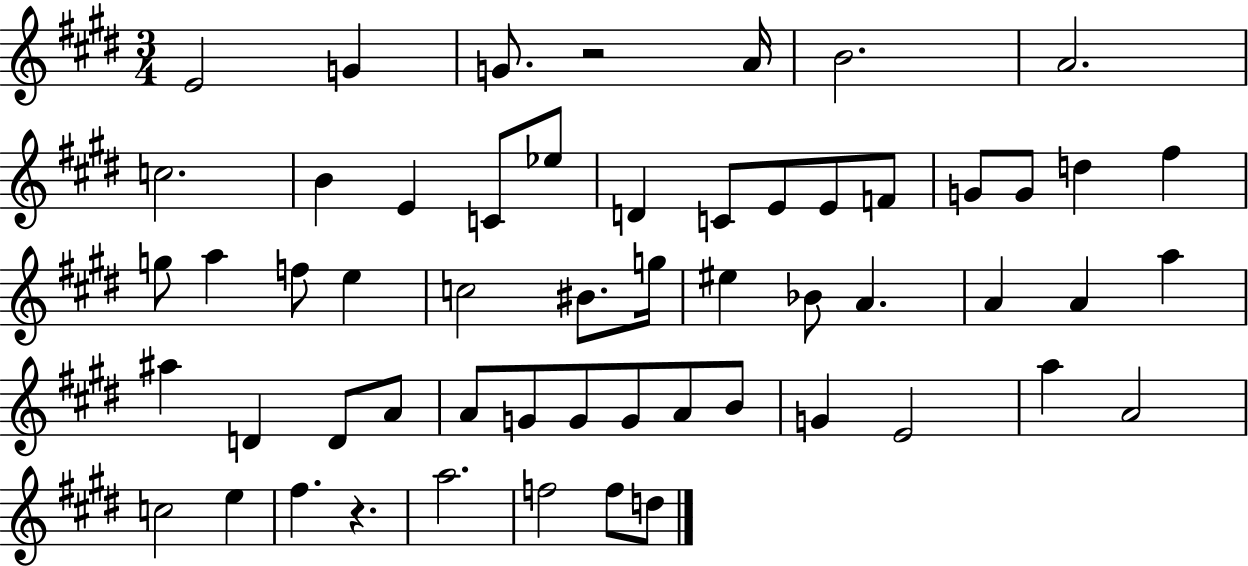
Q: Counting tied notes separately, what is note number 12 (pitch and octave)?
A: D4